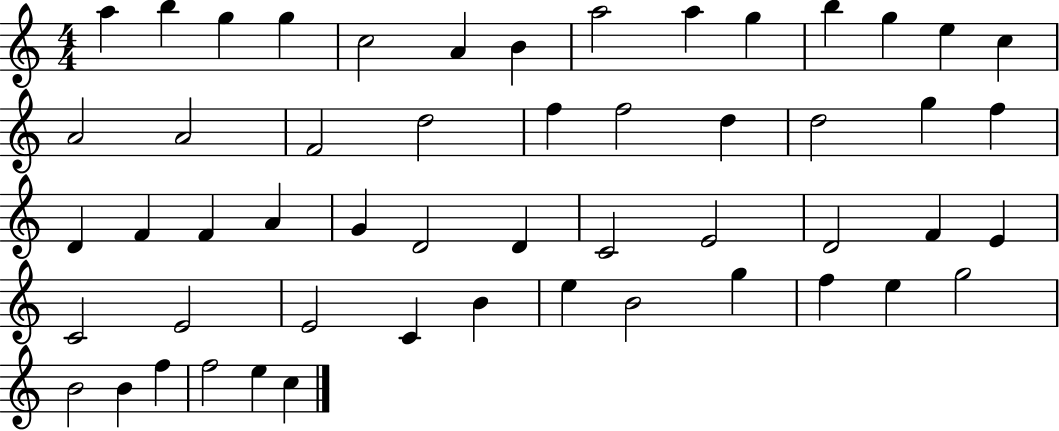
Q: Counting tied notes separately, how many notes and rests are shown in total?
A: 53